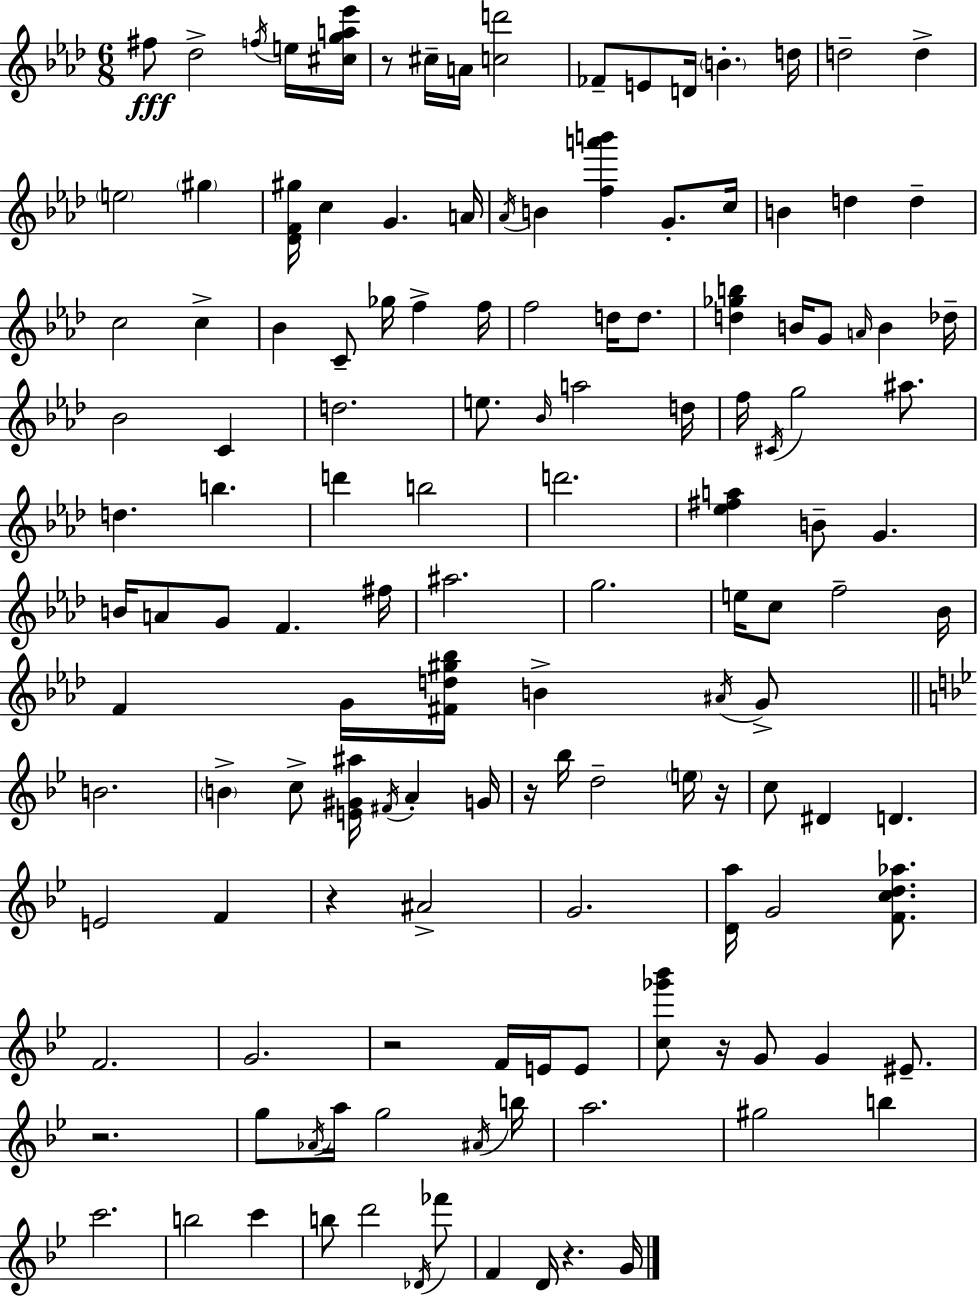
F#5/e Db5/h {F5/s} E5/s [C#5,G5,A5,Eb6]/s R/e C#5/s A4/s [C5,D6]/h Fb4/e E4/e D4/s B4/q. D5/s D5/h D5/q E5/h G#5/q [Db4,F4,G#5]/s C5/q G4/q. A4/s {Ab4/s} B4/q [F5,A6,B6]/q G4/e. C5/s B4/q D5/q D5/q C5/h C5/q Bb4/q C4/e Gb5/s F5/q F5/s F5/h D5/s D5/e. [D5,Gb5,B5]/q B4/s G4/e {A4/s} B4/q Db5/s Bb4/h C4/q D5/h. E5/e. {Bb4/s} A5/h D5/s F5/s {C#4/s} G5/h A#5/e. D5/q. B5/q. D6/q B5/h D6/h. [Eb5,F#5,A5]/q B4/e G4/q. B4/s A4/e G4/e F4/q. F#5/s A#5/h. G5/h. E5/s C5/e F5/h Bb4/s F4/q G4/s [F#4,D5,G#5,Bb5]/s B4/q {A#4/s} G4/e B4/h. B4/q C5/e [E4,G#4,A#5]/s {F#4/s} A4/q G4/s R/s Bb5/s D5/h E5/s R/s C5/e D#4/q D4/q. E4/h F4/q R/q A#4/h G4/h. [D4,A5]/s G4/h [F4,C5,D5,Ab5]/e. F4/h. G4/h. R/h F4/s E4/s E4/e [C5,Gb6,Bb6]/e R/s G4/e G4/q E#4/e. R/h. G5/e {Ab4/s} A5/s G5/h {A#4/s} B5/s A5/h. G#5/h B5/q C6/h. B5/h C6/q B5/e D6/h {Db4/s} Fb6/e F4/q D4/s R/q. G4/s